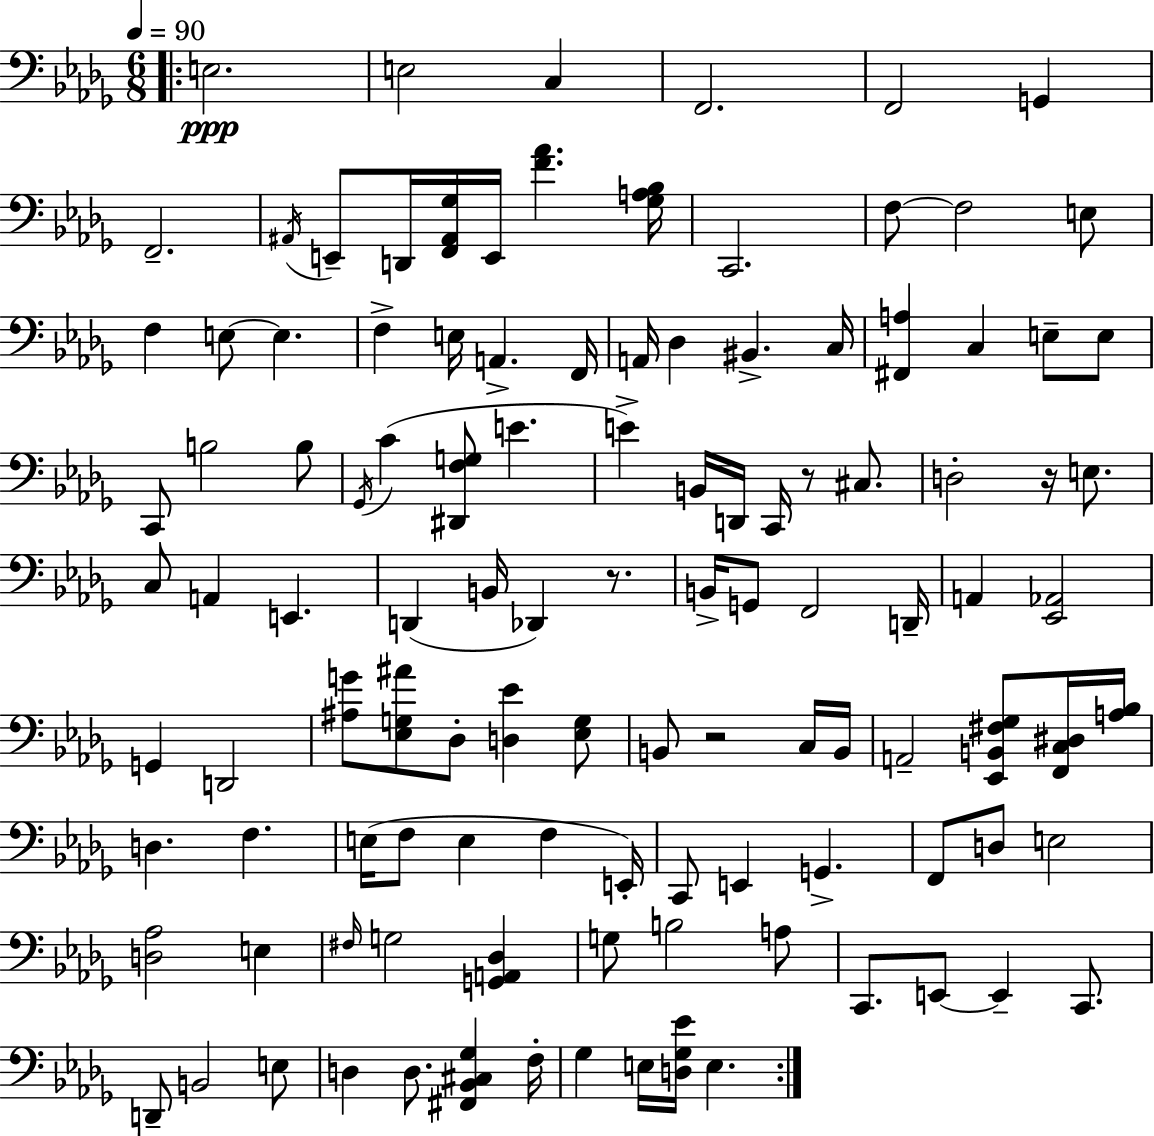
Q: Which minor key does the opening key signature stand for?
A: Bb minor